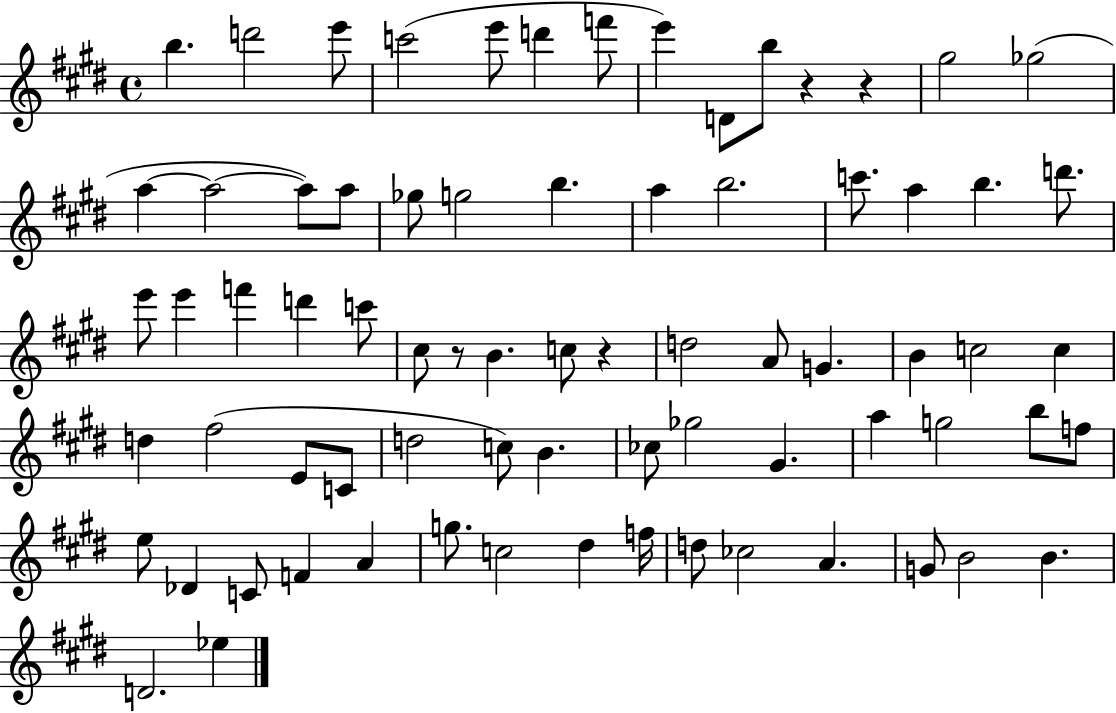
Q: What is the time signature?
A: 4/4